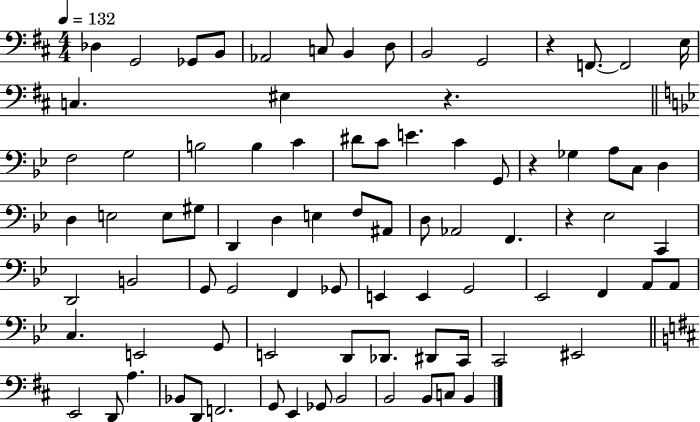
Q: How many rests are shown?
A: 4